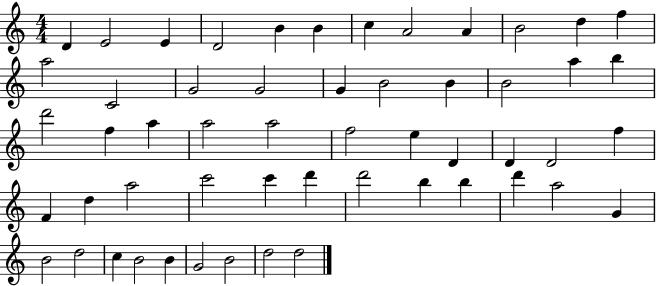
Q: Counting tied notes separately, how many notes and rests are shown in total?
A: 54